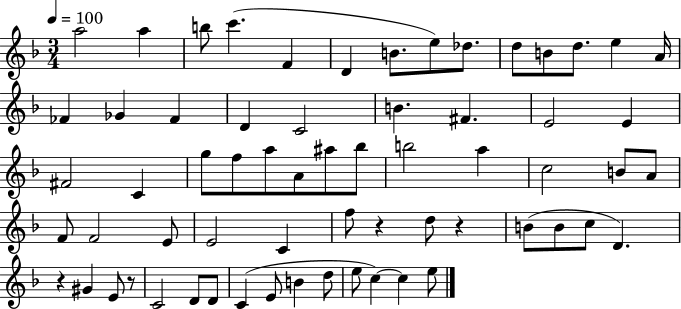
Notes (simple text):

A5/h A5/q B5/e C6/q. F4/q D4/q B4/e. E5/e Db5/e. D5/e B4/e D5/e. E5/q A4/s Fb4/q Gb4/q Fb4/q D4/q C4/h B4/q. F#4/q. E4/h E4/q F#4/h C4/q G5/e F5/e A5/e A4/e A#5/e Bb5/e B5/h A5/q C5/h B4/e A4/e F4/e F4/h E4/e E4/h C4/q F5/e R/q D5/e R/q B4/e B4/e C5/e D4/q. R/q G#4/q E4/e R/e C4/h D4/e D4/e C4/q E4/e B4/q D5/e E5/e C5/q C5/q E5/e